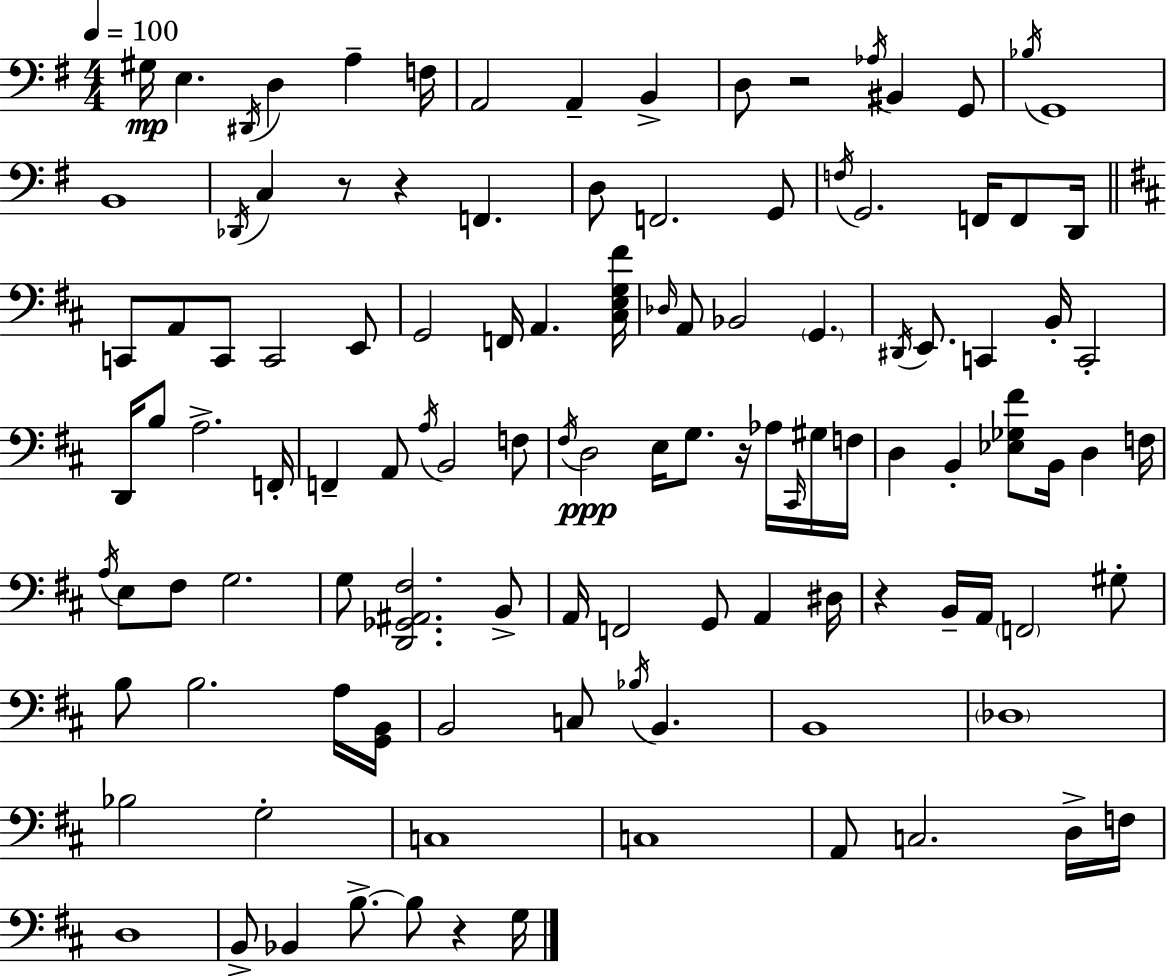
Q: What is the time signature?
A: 4/4